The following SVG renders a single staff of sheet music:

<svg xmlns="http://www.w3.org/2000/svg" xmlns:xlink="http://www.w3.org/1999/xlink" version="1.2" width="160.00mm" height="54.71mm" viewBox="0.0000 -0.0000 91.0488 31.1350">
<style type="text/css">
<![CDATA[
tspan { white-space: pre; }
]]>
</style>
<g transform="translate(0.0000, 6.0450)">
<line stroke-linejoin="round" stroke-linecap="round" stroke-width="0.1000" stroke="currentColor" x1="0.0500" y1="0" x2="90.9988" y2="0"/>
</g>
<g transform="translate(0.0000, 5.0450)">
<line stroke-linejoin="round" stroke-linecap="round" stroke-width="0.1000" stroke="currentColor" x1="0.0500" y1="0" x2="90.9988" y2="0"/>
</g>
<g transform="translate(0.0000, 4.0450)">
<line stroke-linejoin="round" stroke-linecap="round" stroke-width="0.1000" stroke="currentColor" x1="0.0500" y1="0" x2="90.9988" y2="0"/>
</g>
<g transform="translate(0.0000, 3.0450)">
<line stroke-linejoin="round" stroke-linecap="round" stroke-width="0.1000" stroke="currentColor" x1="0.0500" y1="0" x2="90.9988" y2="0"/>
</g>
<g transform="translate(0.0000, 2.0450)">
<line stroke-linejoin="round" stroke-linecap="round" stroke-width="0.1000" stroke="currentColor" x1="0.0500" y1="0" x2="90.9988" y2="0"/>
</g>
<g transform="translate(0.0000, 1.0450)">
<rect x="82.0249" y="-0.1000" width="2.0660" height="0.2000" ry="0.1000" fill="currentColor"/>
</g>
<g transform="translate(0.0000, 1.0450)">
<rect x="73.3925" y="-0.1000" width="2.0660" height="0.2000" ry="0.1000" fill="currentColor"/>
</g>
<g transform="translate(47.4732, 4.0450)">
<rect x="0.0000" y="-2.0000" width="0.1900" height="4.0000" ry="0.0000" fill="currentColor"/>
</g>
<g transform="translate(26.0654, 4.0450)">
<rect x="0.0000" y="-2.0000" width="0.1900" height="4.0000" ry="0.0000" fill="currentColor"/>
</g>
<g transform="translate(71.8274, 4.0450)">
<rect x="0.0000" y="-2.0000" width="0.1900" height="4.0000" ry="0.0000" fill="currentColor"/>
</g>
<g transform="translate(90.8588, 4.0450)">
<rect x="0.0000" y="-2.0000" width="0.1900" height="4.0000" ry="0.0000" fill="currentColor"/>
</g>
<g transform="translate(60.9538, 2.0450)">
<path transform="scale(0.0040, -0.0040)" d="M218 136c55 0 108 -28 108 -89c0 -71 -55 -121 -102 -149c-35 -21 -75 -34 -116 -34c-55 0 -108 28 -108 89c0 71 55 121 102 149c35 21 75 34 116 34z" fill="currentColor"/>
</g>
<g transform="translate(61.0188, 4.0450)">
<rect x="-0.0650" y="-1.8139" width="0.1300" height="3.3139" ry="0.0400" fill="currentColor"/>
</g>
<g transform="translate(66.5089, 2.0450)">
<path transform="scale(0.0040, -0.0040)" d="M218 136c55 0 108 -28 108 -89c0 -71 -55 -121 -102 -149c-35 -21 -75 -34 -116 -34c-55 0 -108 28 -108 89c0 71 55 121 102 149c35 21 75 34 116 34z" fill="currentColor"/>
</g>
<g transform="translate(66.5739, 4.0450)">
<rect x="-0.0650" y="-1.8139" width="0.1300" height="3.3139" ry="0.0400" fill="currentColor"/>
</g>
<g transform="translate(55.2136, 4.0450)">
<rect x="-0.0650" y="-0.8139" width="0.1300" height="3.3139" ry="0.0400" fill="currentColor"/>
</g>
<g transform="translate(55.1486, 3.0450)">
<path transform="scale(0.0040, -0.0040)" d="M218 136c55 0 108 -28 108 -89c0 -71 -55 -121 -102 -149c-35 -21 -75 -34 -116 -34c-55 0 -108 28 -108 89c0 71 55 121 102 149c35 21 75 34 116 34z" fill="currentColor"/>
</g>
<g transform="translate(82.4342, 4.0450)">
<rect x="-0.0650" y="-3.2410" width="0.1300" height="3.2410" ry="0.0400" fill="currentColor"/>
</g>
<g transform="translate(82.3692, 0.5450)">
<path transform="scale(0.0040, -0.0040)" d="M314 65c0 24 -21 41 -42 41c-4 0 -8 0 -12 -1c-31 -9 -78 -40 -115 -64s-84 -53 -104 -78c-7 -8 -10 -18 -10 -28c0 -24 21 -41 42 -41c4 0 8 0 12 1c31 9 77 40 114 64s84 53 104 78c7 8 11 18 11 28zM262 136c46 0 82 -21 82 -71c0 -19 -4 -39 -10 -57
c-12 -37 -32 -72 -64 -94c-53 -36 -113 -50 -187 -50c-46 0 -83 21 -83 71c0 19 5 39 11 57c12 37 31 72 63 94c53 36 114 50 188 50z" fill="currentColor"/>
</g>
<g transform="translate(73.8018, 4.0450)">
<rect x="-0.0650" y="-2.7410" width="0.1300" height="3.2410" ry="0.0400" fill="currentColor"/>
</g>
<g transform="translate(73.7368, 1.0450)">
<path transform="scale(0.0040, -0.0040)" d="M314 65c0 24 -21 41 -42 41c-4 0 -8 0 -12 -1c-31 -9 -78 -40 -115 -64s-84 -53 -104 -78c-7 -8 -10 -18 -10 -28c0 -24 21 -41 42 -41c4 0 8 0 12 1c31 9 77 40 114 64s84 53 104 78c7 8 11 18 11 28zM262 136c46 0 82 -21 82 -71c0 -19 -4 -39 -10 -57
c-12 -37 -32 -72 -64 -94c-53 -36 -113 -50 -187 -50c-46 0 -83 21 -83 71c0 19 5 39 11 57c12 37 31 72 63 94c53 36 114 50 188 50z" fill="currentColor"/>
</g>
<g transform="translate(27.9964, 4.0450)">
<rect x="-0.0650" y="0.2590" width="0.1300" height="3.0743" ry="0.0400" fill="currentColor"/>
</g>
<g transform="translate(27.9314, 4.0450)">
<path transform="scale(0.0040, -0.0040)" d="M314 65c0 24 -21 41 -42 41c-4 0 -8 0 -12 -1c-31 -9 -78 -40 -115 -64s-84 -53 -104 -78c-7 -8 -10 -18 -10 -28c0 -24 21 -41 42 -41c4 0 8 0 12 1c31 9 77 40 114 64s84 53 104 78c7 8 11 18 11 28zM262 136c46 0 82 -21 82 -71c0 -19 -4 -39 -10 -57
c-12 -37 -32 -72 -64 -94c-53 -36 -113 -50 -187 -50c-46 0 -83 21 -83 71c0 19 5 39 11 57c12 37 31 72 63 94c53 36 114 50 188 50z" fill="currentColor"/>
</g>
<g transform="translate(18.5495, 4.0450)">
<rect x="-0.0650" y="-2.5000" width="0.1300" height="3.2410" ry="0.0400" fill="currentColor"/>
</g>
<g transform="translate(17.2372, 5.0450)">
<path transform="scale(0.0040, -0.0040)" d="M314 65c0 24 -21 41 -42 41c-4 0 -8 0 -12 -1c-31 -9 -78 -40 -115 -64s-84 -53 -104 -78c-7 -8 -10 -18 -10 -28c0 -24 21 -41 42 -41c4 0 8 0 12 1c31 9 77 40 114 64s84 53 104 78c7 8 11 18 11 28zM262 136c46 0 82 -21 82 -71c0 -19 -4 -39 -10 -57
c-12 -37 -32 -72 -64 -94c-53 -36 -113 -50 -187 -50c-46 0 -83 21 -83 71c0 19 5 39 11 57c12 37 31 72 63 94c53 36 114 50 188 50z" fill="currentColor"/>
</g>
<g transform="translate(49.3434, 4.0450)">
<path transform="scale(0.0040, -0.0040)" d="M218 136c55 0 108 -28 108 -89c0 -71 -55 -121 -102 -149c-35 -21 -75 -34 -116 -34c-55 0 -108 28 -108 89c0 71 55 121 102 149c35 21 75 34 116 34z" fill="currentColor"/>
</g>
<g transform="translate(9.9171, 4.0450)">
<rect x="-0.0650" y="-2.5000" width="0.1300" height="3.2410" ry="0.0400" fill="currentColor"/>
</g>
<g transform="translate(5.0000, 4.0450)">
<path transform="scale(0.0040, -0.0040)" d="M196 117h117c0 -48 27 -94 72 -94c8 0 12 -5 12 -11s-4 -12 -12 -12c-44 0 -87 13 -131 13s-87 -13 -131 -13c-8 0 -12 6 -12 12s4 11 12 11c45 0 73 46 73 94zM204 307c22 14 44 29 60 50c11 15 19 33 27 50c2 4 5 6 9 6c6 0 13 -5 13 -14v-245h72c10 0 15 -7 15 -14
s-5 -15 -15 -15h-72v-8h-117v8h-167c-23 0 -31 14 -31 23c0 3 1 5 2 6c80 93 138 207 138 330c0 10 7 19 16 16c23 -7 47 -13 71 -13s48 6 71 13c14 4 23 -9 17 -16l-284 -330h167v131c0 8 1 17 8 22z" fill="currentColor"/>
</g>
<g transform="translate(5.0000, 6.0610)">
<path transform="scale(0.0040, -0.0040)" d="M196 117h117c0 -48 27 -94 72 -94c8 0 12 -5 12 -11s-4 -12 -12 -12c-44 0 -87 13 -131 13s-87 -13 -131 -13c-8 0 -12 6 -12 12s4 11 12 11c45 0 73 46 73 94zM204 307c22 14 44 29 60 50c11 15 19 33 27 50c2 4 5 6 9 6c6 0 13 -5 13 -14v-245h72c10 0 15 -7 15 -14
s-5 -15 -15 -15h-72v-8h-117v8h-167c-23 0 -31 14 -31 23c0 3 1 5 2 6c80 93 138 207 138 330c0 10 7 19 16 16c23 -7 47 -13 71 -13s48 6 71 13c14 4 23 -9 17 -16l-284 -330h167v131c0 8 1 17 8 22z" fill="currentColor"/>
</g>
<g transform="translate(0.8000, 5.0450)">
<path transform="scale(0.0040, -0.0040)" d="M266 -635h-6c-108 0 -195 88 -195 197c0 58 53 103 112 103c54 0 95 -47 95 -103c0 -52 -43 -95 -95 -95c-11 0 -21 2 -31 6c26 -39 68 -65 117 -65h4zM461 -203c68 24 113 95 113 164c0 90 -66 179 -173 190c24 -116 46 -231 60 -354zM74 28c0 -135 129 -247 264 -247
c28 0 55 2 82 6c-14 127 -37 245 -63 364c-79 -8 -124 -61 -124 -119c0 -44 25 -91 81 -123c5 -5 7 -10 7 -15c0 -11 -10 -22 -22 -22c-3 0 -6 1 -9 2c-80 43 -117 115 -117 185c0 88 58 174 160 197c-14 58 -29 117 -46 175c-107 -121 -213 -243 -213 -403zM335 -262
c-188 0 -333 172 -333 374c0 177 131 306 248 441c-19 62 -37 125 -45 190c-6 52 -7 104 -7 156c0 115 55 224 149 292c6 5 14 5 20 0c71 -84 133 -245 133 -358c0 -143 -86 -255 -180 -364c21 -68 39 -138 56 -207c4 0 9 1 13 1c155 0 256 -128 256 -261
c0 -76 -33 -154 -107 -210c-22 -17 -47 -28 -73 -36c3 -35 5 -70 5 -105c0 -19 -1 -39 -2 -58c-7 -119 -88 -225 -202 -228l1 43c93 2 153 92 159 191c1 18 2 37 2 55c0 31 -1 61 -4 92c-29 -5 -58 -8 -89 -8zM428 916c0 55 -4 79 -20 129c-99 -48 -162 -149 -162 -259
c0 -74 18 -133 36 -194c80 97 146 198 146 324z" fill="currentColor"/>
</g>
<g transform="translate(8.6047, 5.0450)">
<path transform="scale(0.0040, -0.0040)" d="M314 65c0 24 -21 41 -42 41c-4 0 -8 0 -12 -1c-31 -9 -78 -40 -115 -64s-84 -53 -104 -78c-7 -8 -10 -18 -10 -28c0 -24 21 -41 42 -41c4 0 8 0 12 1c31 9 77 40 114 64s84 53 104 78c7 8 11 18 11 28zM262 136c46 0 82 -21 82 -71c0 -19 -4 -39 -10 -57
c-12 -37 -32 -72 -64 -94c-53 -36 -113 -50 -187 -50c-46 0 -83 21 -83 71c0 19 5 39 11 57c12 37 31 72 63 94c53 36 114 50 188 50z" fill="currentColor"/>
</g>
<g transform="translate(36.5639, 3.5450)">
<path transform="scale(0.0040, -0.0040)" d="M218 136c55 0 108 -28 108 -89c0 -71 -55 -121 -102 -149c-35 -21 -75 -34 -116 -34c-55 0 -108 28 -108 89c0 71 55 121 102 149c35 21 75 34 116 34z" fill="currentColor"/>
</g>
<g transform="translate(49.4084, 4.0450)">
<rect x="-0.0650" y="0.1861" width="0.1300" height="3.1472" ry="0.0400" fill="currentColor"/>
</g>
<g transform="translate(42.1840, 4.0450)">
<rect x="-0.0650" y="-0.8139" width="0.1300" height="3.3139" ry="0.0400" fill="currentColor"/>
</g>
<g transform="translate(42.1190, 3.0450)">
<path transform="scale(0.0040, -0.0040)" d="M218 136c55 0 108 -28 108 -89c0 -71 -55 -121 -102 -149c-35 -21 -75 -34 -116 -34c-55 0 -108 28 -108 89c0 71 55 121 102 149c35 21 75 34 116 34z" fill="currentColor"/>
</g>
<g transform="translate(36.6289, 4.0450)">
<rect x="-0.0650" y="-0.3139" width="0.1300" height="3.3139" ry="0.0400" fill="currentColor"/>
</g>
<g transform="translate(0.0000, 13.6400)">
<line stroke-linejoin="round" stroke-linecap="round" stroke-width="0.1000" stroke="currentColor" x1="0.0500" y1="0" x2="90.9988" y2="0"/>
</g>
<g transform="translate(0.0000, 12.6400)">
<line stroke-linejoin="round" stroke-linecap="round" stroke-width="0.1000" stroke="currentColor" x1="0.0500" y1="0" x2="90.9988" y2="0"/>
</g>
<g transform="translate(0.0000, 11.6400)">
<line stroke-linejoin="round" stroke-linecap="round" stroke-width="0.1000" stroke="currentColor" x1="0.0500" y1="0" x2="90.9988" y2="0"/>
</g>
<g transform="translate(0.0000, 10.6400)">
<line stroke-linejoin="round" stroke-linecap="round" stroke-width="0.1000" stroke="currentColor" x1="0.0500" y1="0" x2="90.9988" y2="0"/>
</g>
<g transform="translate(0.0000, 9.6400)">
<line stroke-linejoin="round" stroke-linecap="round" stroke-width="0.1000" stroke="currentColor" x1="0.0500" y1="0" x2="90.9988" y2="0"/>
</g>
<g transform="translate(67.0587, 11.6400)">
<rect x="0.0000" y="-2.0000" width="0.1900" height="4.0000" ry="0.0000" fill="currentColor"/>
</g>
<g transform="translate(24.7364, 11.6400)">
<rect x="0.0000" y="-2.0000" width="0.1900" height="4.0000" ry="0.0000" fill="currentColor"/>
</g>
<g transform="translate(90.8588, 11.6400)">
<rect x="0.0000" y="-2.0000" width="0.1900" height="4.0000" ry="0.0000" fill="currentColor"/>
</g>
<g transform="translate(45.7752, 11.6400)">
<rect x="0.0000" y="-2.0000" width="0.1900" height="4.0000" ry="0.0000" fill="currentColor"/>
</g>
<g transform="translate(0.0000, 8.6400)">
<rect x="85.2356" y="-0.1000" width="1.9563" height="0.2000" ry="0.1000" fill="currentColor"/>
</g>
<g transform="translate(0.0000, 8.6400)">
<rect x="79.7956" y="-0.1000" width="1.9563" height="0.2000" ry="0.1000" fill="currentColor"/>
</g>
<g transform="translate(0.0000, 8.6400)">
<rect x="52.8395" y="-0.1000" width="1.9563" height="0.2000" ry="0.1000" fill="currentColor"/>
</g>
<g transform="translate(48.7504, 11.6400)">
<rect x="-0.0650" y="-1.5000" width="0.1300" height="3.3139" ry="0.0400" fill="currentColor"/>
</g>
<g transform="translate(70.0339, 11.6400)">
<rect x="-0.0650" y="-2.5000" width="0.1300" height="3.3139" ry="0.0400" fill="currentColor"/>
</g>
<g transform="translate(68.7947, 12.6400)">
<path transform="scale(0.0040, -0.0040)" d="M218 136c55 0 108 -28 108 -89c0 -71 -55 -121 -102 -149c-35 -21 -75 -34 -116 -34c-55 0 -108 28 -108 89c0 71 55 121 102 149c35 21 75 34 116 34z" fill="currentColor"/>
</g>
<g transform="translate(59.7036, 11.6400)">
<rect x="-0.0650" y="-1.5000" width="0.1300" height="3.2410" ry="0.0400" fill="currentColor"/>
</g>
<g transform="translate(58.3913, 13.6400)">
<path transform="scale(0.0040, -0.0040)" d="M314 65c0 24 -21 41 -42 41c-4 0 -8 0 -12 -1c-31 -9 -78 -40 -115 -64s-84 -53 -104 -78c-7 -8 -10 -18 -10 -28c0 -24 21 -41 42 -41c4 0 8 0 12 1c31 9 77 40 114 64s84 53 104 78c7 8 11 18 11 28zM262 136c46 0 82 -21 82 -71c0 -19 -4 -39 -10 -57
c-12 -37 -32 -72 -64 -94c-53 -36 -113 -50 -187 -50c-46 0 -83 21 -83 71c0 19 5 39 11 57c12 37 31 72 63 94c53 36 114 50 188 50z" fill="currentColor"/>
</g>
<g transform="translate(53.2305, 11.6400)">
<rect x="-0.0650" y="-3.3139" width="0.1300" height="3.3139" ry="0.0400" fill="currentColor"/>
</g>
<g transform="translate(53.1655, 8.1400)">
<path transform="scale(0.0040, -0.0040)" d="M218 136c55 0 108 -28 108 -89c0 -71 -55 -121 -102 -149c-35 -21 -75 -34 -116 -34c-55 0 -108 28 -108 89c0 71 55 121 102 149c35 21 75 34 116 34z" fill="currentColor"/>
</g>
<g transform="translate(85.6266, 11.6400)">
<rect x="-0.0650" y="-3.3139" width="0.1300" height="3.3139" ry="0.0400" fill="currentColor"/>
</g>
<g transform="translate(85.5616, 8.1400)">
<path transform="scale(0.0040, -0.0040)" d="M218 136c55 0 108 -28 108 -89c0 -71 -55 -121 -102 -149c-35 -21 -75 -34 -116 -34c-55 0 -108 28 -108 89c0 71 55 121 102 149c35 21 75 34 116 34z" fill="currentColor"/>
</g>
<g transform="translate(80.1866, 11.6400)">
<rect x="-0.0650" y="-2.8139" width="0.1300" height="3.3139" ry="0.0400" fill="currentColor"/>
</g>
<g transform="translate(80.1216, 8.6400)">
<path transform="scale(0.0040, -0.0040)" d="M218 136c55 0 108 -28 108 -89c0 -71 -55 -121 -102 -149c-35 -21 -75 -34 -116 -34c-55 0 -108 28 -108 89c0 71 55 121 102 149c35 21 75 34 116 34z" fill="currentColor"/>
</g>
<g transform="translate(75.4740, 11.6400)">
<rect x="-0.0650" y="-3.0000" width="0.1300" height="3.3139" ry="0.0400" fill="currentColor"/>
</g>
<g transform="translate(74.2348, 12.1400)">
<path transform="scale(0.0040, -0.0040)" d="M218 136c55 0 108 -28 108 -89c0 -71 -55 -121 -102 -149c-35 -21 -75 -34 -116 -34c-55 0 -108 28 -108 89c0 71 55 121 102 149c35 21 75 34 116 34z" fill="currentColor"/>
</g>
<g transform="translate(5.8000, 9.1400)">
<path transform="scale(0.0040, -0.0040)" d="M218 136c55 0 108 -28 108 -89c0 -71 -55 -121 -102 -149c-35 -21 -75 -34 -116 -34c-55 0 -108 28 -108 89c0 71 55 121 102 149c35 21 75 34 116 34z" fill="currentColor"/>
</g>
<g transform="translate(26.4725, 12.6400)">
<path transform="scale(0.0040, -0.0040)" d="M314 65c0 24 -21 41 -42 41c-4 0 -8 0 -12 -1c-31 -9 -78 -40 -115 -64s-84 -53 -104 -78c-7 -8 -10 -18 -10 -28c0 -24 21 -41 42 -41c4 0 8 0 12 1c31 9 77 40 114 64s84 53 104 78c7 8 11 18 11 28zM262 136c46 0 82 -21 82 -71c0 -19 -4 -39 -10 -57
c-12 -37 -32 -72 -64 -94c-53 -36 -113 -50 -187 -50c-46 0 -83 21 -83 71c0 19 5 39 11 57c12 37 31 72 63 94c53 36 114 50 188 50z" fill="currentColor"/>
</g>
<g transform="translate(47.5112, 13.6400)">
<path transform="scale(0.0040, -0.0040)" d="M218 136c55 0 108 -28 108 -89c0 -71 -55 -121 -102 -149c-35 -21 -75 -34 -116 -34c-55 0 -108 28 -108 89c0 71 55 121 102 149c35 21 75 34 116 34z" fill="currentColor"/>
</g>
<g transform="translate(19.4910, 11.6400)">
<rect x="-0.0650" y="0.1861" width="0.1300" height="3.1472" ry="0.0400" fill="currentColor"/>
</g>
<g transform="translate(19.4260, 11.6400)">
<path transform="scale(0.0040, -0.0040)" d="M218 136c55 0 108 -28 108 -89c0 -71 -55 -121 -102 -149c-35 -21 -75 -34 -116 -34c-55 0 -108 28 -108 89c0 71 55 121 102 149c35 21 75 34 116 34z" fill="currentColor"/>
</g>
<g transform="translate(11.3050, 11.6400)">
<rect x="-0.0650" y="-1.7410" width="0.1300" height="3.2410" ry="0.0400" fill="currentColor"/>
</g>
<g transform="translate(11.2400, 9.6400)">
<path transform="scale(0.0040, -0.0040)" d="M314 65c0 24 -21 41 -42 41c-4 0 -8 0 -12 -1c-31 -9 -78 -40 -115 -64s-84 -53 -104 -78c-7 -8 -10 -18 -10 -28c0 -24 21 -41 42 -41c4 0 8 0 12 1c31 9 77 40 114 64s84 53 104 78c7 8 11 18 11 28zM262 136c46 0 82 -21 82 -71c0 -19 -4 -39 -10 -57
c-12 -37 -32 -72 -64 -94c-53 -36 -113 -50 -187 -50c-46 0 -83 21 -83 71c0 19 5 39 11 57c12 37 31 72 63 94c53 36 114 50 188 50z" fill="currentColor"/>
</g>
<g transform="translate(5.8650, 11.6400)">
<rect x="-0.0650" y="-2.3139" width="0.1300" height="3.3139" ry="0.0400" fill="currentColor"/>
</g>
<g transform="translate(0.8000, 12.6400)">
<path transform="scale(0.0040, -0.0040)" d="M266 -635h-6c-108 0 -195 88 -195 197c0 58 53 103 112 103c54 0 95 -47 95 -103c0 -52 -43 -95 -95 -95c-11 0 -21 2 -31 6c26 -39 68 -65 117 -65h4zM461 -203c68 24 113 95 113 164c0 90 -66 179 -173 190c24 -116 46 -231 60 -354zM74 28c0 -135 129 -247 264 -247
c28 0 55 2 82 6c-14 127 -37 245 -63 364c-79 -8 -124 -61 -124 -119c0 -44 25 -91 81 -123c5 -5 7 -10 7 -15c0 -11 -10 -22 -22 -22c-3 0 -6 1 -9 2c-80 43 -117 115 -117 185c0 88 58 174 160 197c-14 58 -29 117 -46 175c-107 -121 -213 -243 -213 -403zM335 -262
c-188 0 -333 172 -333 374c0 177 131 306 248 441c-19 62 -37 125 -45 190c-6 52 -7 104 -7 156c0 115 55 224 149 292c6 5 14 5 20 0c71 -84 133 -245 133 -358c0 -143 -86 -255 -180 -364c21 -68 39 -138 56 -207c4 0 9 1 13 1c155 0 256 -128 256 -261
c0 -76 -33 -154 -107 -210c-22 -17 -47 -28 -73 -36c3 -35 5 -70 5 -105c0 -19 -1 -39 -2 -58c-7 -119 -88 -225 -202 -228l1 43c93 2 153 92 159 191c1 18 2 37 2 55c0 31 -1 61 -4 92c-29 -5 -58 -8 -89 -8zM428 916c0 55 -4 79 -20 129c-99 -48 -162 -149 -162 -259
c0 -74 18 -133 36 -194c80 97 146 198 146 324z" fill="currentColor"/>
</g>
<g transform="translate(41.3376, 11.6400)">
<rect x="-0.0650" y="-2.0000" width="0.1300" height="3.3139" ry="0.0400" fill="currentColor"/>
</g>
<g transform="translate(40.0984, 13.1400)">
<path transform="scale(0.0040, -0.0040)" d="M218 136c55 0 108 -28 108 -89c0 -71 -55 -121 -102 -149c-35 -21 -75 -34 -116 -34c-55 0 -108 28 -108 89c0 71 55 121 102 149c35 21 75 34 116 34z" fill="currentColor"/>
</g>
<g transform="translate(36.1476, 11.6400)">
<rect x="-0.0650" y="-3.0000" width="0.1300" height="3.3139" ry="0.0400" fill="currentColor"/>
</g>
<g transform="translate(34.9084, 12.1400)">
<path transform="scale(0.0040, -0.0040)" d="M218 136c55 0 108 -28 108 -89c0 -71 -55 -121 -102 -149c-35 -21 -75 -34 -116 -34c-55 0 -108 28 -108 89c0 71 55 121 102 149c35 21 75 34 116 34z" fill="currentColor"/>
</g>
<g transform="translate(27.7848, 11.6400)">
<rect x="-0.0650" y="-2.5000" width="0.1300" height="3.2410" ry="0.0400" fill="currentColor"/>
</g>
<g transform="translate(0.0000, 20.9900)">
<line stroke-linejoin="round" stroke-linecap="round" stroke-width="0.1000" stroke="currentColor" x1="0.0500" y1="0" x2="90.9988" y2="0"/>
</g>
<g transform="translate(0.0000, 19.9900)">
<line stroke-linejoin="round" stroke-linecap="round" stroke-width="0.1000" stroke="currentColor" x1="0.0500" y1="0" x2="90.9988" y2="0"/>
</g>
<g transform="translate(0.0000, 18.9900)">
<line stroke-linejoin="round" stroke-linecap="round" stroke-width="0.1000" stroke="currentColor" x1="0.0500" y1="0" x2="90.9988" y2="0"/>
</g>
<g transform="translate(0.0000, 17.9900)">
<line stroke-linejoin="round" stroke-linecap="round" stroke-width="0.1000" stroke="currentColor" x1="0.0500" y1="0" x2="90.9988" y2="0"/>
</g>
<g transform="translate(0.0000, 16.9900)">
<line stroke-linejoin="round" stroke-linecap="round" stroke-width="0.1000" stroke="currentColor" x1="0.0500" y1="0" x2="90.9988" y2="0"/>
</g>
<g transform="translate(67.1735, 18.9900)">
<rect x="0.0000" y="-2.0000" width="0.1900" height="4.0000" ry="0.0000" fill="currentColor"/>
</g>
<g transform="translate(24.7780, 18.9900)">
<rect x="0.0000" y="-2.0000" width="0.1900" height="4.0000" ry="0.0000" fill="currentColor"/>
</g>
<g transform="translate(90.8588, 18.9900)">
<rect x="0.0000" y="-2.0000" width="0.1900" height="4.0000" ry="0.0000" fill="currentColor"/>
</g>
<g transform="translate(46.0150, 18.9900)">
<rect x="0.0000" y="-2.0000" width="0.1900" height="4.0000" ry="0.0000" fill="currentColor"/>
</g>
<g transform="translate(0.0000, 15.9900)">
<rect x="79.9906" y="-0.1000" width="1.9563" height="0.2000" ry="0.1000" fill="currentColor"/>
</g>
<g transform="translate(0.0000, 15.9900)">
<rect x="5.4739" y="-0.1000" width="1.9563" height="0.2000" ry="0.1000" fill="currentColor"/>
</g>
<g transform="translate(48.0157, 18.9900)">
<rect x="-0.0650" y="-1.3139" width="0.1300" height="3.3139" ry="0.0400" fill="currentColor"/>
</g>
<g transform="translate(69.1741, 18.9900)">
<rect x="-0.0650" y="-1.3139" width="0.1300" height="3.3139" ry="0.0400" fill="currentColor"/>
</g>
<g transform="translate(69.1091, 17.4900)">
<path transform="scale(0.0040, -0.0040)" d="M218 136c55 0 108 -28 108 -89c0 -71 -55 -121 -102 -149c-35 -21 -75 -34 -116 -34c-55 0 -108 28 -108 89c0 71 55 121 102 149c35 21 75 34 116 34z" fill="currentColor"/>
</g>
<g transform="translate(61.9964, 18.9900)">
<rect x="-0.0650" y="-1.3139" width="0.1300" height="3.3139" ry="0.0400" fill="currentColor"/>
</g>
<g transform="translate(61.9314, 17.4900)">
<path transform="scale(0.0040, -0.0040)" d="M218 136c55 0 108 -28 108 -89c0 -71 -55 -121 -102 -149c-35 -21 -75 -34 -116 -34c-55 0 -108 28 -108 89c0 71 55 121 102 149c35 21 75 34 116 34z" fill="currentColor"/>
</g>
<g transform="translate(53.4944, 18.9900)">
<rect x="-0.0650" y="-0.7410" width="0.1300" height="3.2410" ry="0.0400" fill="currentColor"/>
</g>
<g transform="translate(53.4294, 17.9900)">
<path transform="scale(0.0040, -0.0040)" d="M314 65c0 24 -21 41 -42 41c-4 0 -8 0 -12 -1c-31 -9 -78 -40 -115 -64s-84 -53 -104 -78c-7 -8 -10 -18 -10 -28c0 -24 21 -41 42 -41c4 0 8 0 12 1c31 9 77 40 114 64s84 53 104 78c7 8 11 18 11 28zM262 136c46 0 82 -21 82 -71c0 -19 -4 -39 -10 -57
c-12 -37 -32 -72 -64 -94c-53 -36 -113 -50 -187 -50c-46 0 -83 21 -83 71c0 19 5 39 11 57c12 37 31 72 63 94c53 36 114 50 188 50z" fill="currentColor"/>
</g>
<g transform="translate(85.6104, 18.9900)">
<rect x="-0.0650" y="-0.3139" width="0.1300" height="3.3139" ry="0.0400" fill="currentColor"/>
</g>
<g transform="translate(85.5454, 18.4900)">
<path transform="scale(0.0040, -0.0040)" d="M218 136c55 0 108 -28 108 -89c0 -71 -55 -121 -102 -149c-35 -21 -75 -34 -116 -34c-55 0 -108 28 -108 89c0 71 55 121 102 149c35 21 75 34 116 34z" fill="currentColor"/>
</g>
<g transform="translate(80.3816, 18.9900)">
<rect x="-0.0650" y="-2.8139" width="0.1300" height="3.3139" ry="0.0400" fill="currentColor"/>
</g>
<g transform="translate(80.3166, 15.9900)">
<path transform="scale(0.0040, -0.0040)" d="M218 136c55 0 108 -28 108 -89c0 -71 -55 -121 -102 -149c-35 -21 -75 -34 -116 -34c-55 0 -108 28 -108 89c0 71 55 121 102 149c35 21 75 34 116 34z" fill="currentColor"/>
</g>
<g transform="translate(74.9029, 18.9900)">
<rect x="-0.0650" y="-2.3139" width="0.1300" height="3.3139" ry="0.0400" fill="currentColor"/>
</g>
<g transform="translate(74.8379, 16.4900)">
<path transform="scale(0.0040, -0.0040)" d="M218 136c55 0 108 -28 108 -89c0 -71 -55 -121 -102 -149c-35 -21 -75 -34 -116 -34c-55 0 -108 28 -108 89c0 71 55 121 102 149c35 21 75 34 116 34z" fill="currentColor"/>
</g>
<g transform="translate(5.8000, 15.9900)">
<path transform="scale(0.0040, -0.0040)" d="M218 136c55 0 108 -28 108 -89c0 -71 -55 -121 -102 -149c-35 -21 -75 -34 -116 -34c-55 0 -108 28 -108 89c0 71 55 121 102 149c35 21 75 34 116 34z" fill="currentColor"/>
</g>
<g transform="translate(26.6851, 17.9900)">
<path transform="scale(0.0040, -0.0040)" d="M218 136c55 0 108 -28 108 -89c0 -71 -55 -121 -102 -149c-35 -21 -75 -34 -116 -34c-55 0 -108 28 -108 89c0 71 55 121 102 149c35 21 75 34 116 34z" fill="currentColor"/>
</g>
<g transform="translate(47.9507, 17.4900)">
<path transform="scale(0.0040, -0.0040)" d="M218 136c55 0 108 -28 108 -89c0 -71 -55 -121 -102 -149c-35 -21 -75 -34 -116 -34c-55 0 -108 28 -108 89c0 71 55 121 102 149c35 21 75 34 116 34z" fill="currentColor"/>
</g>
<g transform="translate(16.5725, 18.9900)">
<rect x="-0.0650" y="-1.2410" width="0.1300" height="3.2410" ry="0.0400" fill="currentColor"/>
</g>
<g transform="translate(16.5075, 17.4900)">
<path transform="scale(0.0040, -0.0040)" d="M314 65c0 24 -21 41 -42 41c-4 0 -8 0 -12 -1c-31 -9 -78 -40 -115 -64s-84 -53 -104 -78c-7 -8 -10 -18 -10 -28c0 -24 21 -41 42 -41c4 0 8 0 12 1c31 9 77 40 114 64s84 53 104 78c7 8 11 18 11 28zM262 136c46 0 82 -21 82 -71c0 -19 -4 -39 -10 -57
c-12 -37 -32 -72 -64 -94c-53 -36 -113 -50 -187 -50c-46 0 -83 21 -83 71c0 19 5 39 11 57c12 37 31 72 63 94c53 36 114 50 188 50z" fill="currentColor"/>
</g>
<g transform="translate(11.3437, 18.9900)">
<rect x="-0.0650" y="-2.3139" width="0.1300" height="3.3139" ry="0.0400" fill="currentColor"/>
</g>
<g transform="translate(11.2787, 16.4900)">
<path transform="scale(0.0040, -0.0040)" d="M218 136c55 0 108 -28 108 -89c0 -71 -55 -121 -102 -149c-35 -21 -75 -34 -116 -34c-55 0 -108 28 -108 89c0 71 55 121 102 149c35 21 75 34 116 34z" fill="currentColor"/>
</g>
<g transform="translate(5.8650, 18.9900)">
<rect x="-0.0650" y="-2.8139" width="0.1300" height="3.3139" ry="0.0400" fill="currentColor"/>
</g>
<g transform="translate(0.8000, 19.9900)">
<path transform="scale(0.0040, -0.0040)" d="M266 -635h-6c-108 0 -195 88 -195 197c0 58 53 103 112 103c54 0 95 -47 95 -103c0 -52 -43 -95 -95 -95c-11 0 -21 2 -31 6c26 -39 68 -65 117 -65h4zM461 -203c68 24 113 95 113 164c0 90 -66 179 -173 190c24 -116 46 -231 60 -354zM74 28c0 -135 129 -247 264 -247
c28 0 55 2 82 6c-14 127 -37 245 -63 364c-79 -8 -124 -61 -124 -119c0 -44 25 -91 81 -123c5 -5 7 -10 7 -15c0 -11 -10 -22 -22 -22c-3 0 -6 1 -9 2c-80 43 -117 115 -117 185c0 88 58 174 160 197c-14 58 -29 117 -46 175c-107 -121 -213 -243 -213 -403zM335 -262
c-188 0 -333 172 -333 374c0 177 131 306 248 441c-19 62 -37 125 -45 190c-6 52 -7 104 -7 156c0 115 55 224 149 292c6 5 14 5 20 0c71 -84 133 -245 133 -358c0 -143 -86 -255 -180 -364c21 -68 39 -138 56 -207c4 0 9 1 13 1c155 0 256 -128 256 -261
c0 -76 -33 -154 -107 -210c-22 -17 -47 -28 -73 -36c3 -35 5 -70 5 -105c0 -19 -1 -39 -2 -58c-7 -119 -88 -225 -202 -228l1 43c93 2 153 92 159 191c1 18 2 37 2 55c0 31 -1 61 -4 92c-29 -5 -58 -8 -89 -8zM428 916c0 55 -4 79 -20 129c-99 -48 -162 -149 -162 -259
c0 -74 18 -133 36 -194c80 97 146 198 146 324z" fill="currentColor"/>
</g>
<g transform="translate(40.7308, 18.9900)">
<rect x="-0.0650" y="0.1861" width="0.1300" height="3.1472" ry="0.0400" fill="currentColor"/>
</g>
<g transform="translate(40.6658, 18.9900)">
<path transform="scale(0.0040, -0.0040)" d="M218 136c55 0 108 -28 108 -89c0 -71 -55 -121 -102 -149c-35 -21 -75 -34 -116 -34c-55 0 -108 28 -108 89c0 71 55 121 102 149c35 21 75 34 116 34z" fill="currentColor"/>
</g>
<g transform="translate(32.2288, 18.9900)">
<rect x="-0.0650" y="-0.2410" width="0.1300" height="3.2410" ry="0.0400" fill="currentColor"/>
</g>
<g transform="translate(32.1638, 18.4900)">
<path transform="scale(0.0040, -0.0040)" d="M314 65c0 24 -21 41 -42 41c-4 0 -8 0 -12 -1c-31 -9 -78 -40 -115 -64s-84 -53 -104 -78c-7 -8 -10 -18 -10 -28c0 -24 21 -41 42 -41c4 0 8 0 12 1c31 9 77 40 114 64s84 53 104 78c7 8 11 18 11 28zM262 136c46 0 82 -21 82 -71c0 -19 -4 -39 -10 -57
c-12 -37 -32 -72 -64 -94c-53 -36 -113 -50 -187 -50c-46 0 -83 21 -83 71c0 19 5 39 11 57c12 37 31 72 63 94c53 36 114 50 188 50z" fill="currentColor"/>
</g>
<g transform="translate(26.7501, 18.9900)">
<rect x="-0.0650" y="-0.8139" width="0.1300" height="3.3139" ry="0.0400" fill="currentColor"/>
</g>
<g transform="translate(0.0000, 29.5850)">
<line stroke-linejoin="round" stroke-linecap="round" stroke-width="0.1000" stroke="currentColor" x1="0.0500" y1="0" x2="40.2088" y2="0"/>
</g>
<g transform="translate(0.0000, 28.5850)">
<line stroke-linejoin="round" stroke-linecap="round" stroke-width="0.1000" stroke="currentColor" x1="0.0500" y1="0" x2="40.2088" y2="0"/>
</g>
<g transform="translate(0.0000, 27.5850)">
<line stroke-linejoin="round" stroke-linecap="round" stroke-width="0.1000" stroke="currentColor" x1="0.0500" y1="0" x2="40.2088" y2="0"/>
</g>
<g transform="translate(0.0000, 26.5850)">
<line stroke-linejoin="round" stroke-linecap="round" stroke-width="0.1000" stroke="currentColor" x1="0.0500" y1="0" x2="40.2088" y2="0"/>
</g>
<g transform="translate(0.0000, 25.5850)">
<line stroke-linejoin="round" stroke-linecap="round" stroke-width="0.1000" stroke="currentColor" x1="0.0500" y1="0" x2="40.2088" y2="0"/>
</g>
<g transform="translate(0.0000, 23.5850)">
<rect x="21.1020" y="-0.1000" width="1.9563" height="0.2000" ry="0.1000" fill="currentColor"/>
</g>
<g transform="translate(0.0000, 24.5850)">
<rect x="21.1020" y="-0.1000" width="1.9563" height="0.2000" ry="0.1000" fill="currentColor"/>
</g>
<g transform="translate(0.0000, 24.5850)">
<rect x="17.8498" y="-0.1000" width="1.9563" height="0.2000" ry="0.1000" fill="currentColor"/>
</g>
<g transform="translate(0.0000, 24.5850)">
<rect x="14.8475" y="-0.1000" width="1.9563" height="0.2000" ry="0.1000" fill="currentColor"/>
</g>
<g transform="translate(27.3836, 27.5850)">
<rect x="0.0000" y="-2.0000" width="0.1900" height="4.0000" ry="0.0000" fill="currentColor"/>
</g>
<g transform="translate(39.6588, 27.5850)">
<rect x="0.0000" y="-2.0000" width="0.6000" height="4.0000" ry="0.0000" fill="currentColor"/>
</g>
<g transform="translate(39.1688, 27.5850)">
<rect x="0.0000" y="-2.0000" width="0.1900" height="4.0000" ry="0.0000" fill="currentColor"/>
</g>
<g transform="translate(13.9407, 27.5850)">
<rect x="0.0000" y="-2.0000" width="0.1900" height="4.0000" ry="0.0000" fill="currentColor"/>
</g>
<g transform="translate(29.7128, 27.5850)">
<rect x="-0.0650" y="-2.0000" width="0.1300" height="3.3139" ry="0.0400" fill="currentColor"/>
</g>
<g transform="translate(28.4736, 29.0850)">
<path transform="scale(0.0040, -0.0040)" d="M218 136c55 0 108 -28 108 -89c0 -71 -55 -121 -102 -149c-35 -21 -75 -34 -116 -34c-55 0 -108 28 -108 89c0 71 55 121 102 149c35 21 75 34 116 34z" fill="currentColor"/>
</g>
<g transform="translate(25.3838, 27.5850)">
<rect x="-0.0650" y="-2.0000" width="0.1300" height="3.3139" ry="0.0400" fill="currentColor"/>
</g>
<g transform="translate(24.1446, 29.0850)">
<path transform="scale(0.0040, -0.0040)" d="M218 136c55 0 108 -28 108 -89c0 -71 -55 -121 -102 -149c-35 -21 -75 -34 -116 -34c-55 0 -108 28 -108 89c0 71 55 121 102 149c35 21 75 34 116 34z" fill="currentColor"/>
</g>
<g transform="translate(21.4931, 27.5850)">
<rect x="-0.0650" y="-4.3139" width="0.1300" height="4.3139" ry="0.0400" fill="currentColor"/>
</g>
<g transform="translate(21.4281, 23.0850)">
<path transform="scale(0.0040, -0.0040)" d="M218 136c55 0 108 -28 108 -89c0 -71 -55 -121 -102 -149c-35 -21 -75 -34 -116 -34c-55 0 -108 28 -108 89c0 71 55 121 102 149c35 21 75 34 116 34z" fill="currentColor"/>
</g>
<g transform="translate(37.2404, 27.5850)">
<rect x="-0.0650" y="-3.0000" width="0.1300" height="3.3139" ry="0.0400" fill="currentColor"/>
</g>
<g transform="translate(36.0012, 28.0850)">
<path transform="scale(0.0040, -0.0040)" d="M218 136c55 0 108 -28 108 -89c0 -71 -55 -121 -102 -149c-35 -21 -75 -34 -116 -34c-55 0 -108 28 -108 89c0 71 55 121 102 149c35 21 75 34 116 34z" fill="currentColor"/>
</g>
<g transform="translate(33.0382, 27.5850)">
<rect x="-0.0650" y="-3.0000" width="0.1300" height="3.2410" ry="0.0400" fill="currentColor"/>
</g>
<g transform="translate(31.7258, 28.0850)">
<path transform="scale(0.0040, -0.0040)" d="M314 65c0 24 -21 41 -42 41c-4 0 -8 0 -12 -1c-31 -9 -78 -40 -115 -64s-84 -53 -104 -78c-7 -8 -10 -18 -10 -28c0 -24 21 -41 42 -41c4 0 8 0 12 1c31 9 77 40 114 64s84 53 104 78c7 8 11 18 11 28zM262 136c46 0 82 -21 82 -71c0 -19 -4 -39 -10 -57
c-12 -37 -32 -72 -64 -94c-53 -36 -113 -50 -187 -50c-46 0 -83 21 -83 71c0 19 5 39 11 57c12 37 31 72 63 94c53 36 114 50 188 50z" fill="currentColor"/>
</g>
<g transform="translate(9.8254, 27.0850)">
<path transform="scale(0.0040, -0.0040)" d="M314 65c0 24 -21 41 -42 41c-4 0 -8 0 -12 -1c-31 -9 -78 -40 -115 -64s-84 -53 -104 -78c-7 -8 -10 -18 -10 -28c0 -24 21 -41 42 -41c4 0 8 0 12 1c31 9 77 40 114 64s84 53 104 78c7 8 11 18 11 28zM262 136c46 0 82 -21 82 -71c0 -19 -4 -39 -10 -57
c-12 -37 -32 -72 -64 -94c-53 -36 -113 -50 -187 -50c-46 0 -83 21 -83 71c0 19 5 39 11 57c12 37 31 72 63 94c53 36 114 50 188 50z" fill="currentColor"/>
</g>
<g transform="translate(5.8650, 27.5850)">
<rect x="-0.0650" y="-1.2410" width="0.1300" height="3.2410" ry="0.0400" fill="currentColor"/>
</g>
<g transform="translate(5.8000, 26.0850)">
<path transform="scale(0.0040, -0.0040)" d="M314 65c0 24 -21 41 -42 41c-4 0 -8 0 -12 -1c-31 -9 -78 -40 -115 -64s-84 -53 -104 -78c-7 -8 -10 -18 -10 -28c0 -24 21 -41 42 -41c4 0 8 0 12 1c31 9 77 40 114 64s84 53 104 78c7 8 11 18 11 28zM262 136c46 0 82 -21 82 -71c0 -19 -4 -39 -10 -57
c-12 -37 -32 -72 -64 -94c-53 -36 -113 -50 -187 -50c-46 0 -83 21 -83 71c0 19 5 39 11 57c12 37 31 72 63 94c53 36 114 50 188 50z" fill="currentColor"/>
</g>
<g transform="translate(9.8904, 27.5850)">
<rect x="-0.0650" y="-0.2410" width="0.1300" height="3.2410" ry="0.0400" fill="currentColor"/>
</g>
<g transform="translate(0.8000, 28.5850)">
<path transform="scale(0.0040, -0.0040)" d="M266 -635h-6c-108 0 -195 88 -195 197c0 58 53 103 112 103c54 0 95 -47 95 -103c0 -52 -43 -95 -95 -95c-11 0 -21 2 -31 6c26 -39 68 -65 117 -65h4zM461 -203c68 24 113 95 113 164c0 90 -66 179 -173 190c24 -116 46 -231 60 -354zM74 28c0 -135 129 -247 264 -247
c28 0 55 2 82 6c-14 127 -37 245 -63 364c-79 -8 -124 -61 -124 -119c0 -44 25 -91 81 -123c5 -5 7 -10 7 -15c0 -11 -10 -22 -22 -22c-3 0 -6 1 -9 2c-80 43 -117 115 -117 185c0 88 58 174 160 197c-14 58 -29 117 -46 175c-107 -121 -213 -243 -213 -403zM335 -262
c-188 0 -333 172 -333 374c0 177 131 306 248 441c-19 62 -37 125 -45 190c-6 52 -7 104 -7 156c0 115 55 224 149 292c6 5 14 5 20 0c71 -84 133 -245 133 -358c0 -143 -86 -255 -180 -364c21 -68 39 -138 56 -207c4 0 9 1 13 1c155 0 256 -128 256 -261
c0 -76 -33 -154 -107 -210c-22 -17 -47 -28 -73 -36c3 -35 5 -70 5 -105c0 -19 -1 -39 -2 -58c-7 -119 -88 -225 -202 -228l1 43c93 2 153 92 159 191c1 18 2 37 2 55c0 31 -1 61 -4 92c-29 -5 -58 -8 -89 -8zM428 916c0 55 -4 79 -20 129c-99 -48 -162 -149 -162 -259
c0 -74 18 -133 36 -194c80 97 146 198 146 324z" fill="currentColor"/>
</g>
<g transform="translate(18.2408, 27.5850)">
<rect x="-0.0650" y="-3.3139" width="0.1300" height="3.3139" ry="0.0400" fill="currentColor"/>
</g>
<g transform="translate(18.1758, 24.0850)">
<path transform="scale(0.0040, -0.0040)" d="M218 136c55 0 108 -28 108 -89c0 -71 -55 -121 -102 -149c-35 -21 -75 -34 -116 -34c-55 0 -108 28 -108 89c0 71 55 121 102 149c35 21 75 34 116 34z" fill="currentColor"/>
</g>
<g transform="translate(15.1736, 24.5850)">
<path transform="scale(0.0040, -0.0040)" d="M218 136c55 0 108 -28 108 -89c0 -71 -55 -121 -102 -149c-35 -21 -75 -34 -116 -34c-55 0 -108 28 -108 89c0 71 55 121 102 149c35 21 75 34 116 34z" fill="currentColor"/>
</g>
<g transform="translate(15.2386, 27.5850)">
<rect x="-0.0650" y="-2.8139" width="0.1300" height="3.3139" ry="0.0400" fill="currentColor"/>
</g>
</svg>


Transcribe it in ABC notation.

X:1
T:
M:4/4
L:1/8
K:C
G4 G4 | B4 c2 d2 | B2 d2 f2 f2 | a4 b4 |
g2 f4 B2 | G4 A2 F2 | E2 b2 E4 | G2 A2 a2 b2 |
a2 g2 e4 | d2 c4 B2 | e2 d4 e2 | e2 g2 a2 c2 |
e4 c4 | a2 b2 d'2 F2 | F2 A4 A2 |]